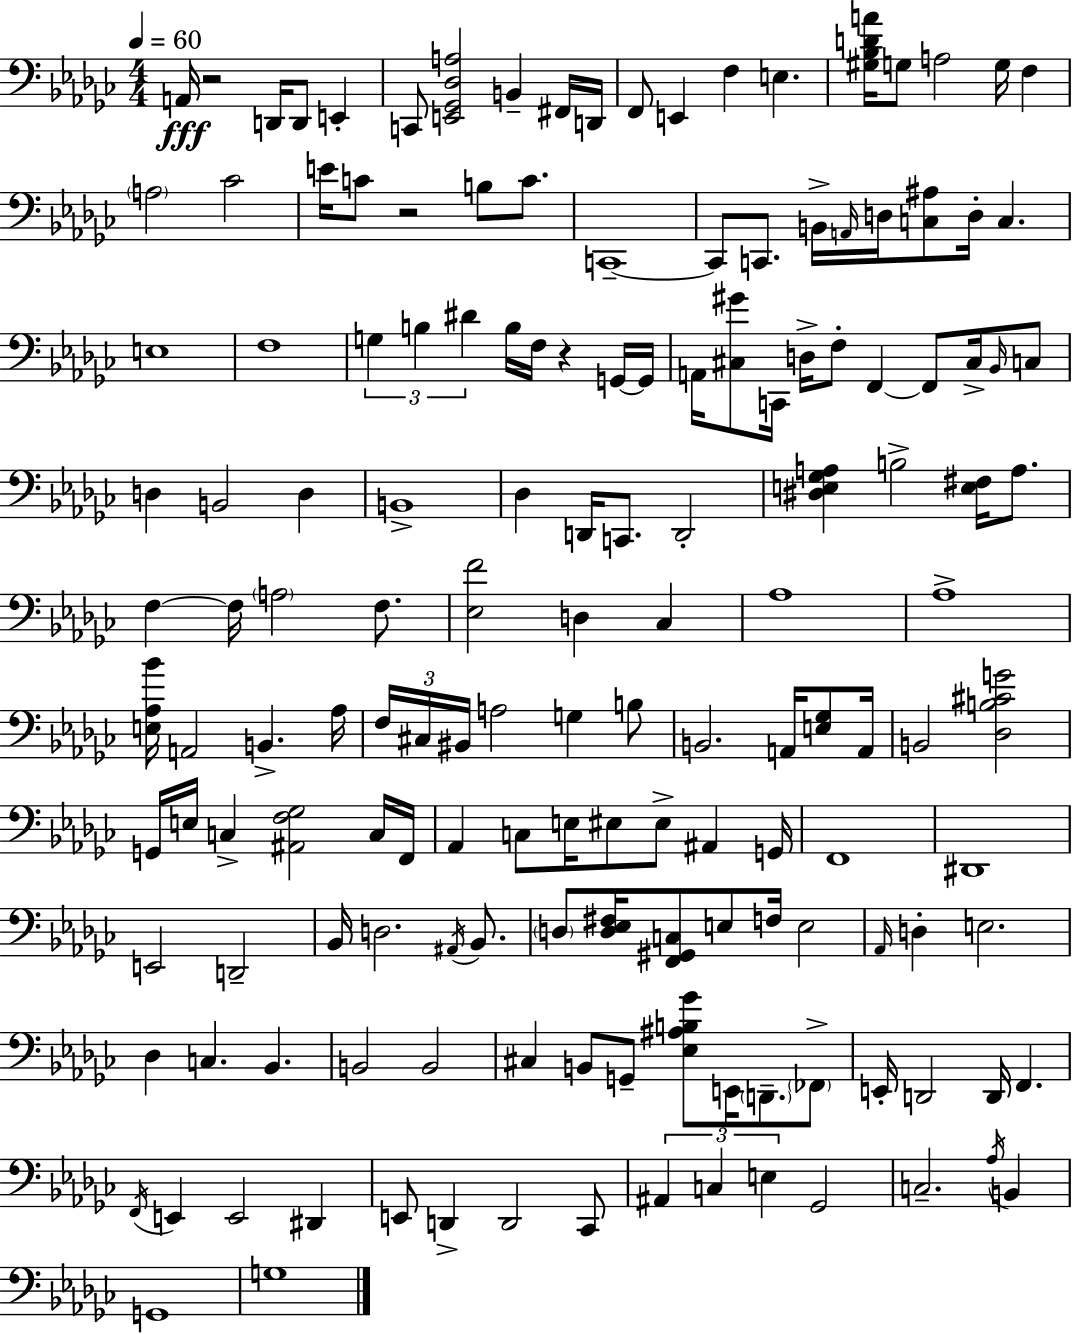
A2/s R/h D2/s D2/e E2/q C2/e [E2,Gb2,Db3,A3]/h B2/q F#2/s D2/s F2/e E2/q F3/q E3/q. [G#3,Bb3,D4,A4]/s G3/e A3/h G3/s F3/q A3/h Cb4/h E4/s C4/e R/h B3/e C4/e. C2/w C2/e C2/e. B2/s {A2/s} D3/s [C3,A#3]/e D3/s C3/q. E3/w F3/w 3(G3/q B3/q D#4/q) B3/s F3/s R/q G2/s G2/s A2/s [C#3,G#4]/e C2/s D3/s F3/e F2/q F2/e C#3/s {Bb2/s} C3/e D3/q B2/h D3/q B2/w Db3/q D2/s C2/e. D2/h [D#3,E3,Gb3,A3]/q B3/h [E3,F#3]/s A3/e. F3/q F3/s A3/h F3/e. [Eb3,F4]/h D3/q Cb3/q Ab3/w Ab3/w [E3,Ab3,Bb4]/s A2/h B2/q. Ab3/s 3(F3/s C#3/s B#2/s) A3/h G3/q B3/e B2/h. A2/s [E3,Gb3]/e A2/s B2/h [Db3,B3,C#4,G4]/h G2/s E3/s C3/q [A#2,F3,Gb3]/h C3/s F2/s Ab2/q C3/e E3/s E#3/e E#3/e A#2/q G2/s F2/w D#2/w E2/h D2/h Bb2/s D3/h. {A#2/s} Bb2/e. D3/e [D3,Eb3,F#3]/s [F2,G#2,C3]/e E3/e F3/s E3/h {Ab2/s} D3/q E3/h. Db3/q C3/q. Bb2/q. B2/h B2/h C#3/q B2/e G2/e [Eb3,A#3,B3,Gb4]/e E2/s D2/e. Fb2/e E2/s D2/h D2/s F2/q. {F2/s} E2/q E2/h D#2/q E2/e D2/q D2/h Cb2/e 3(A#2/q C3/q E3/q) Gb2/h C3/h. {Ab3/s} B2/q G2/w G3/w